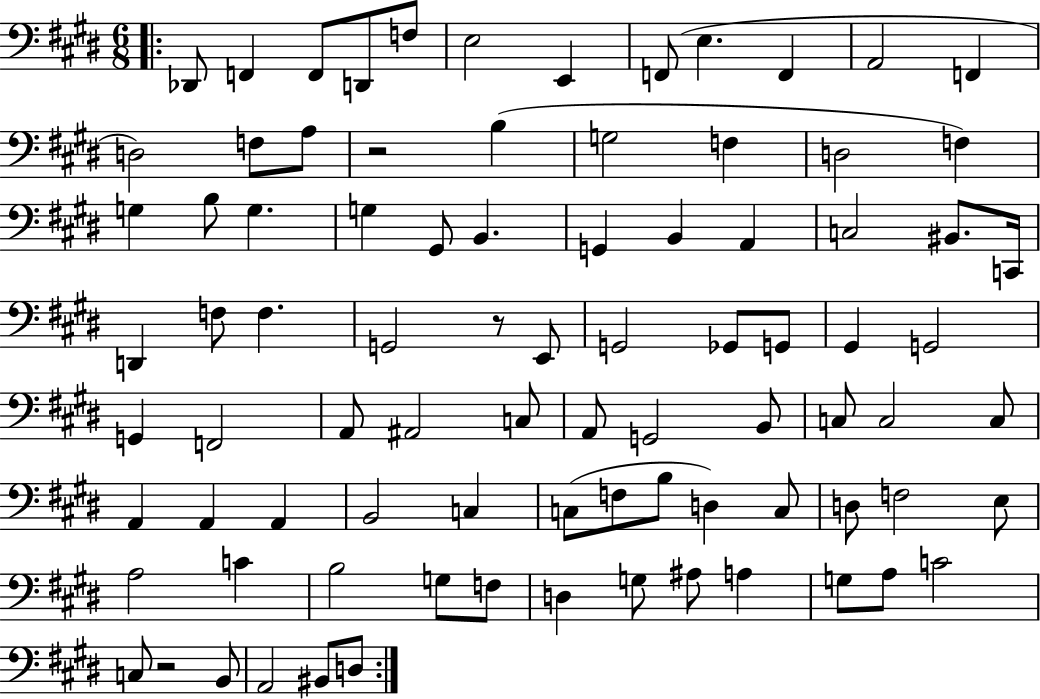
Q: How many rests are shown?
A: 3